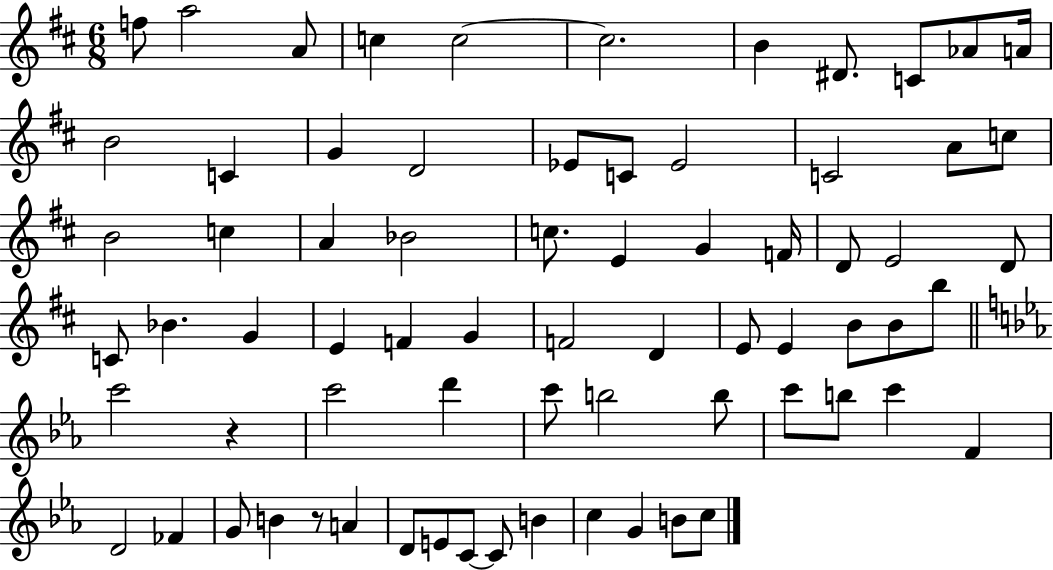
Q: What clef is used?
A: treble